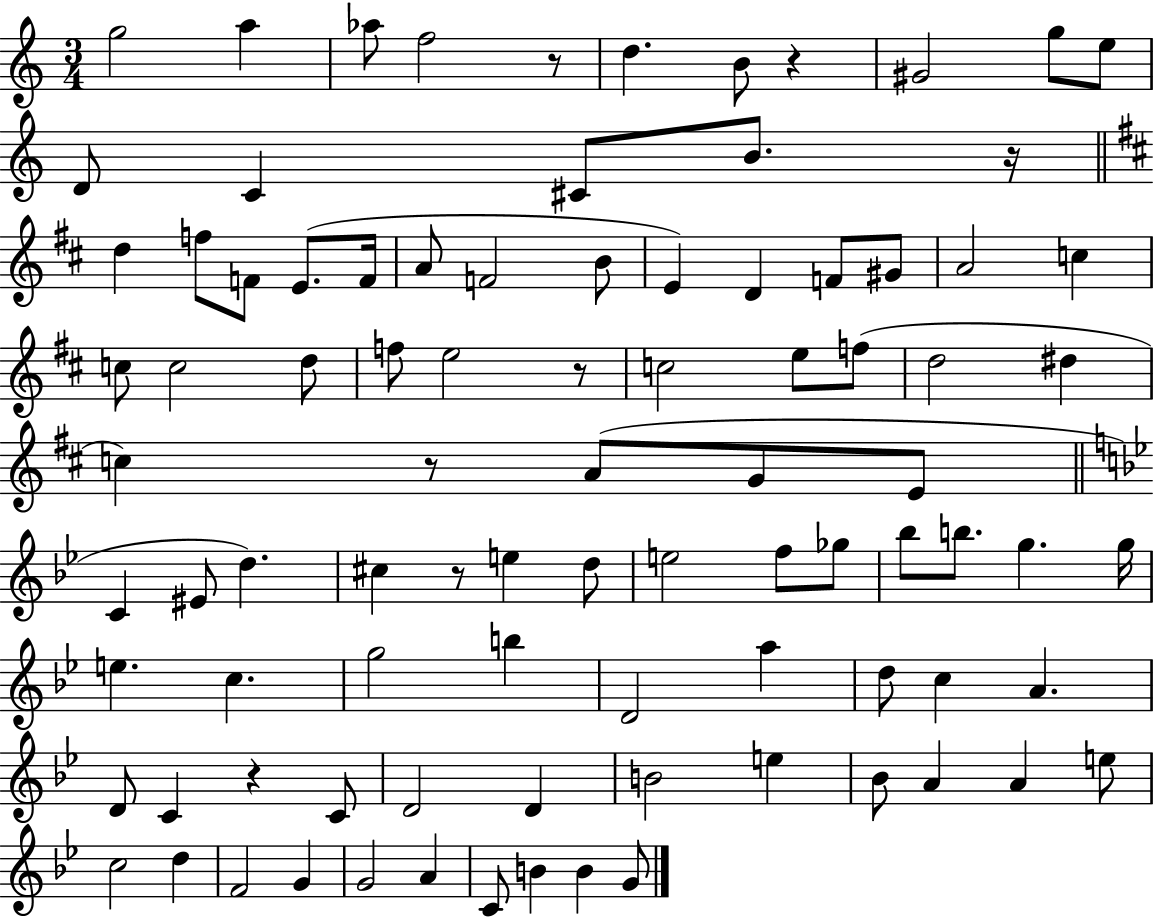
G5/h A5/q Ab5/e F5/h R/e D5/q. B4/e R/q G#4/h G5/e E5/e D4/e C4/q C#4/e B4/e. R/s D5/q F5/e F4/e E4/e. F4/s A4/e F4/h B4/e E4/q D4/q F4/e G#4/e A4/h C5/q C5/e C5/h D5/e F5/e E5/h R/e C5/h E5/e F5/e D5/h D#5/q C5/q R/e A4/e G4/e E4/e C4/q E#4/e D5/q. C#5/q R/e E5/q D5/e E5/h F5/e Gb5/e Bb5/e B5/e. G5/q. G5/s E5/q. C5/q. G5/h B5/q D4/h A5/q D5/e C5/q A4/q. D4/e C4/q R/q C4/e D4/h D4/q B4/h E5/q Bb4/e A4/q A4/q E5/e C5/h D5/q F4/h G4/q G4/h A4/q C4/e B4/q B4/q G4/e